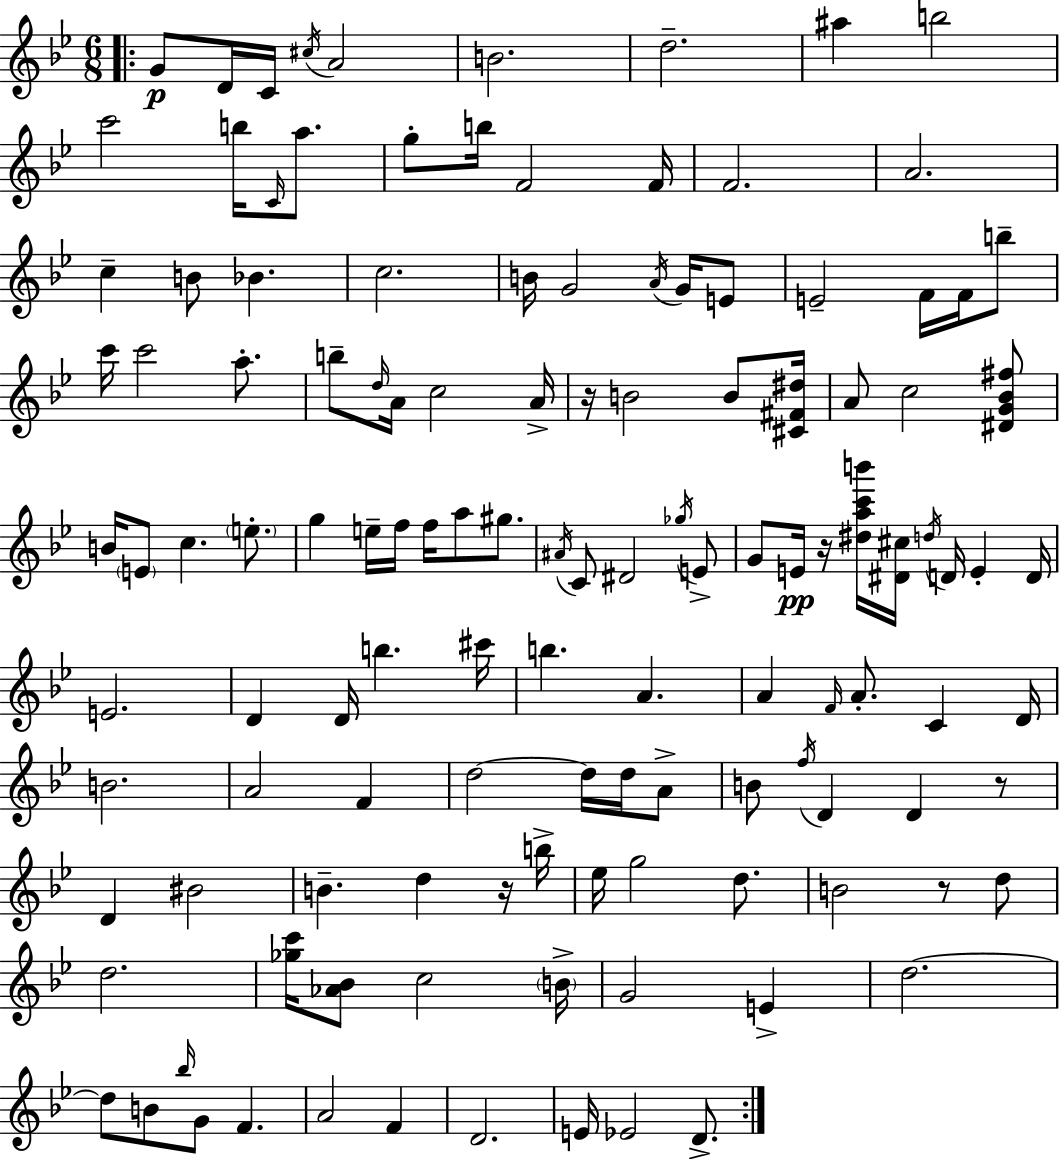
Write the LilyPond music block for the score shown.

{
  \clef treble
  \numericTimeSignature
  \time 6/8
  \key g \minor
  \repeat volta 2 { \bar ".|:" g'8\p d'16 c'16 \acciaccatura { cis''16 } a'2 | b'2. | d''2.-- | ais''4 b''2 | \break c'''2 b''16 \grace { c'16 } a''8. | g''8-. b''16 f'2 f'16 | f'2. | a'2. | \break c''4-- b'8 bes'4. | c''2. | b'16 g'2 \acciaccatura { a'16 } g'16 e'8 | e'2-- f'16 f'16 b''8-- | \break c'''16 c'''2 a''8.-. | b''8-- \grace { d''16 } a'16 c''2 a'16-> | r16 b'2 b'8 <cis' fis' dis''>16 | a'8 c''2 <dis' g' bes' fis''>8 | \break b'16 \parenthesize e'8 c''4. \parenthesize e''8.-. | g''4 e''16-- f''16 f''16 a''8 gis''8. | \acciaccatura { ais'16 } c'8 dis'2 \acciaccatura { ges''16 } e'8-> | g'8 e'16\pp r16 <dis'' a'' c''' b'''>16 <dis' cis''>16 \acciaccatura { d''16 } d'16 e'4-. d'16 | \break e'2. | d'4 d'16 b''4. cis'''16 | b''4. a'4. | a'4 \grace { f'16 } a'8.-. c'4 d'16 | \break b'2. | a'2 f'4 | d''2~ d''16 d''16 a'8-> | b'8 \acciaccatura { f''16 } d'4 d'4 r8 | \break d'4 bis'2 | b'4.-- d''4 r16 b''16-> | ees''16 g''2 d''8. | b'2 r8 d''8 | \break d''2. | <ges'' c'''>16 <aes' bes'>8 c''2 \parenthesize b'16-> | g'2 e'4-> | d''2.~ | \break d''8 b'8 \grace { bes''16 } g'8 f'4. | a'2 f'4 | d'2. | e'16 ees'2 d'8.-> | \break }
}